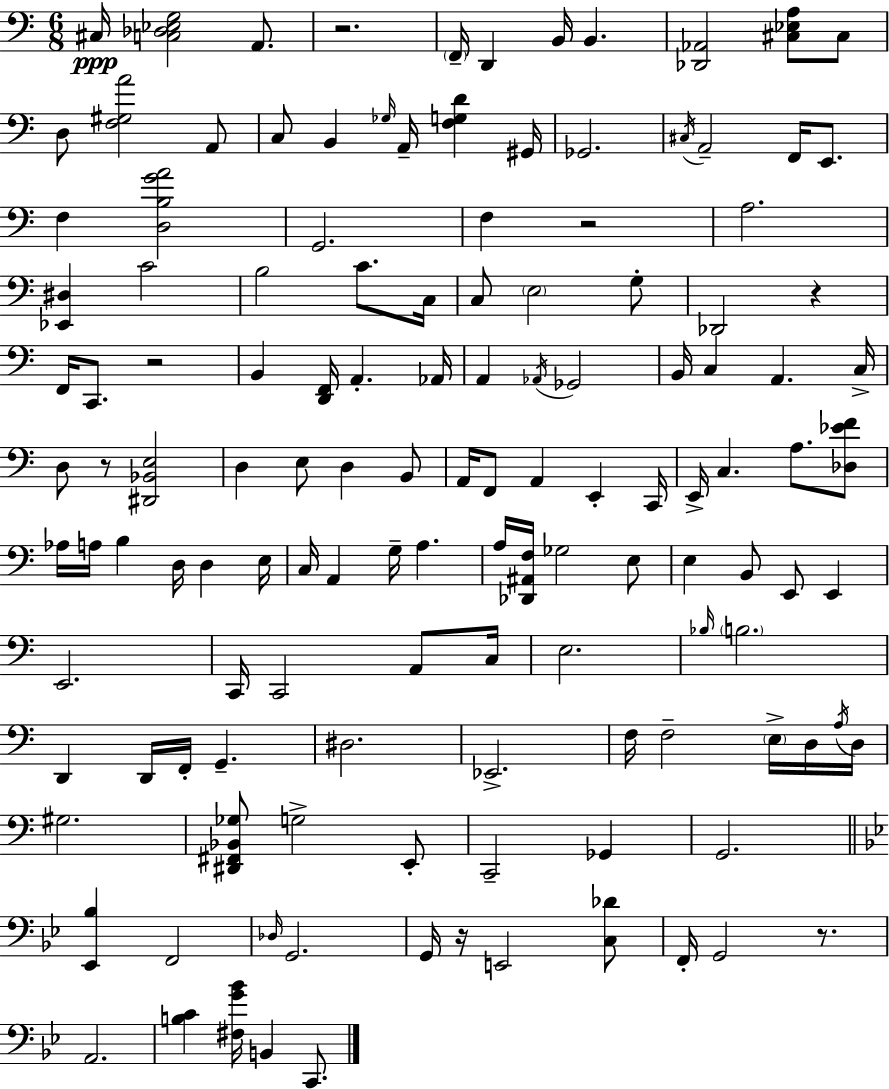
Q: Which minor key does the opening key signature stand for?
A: A minor